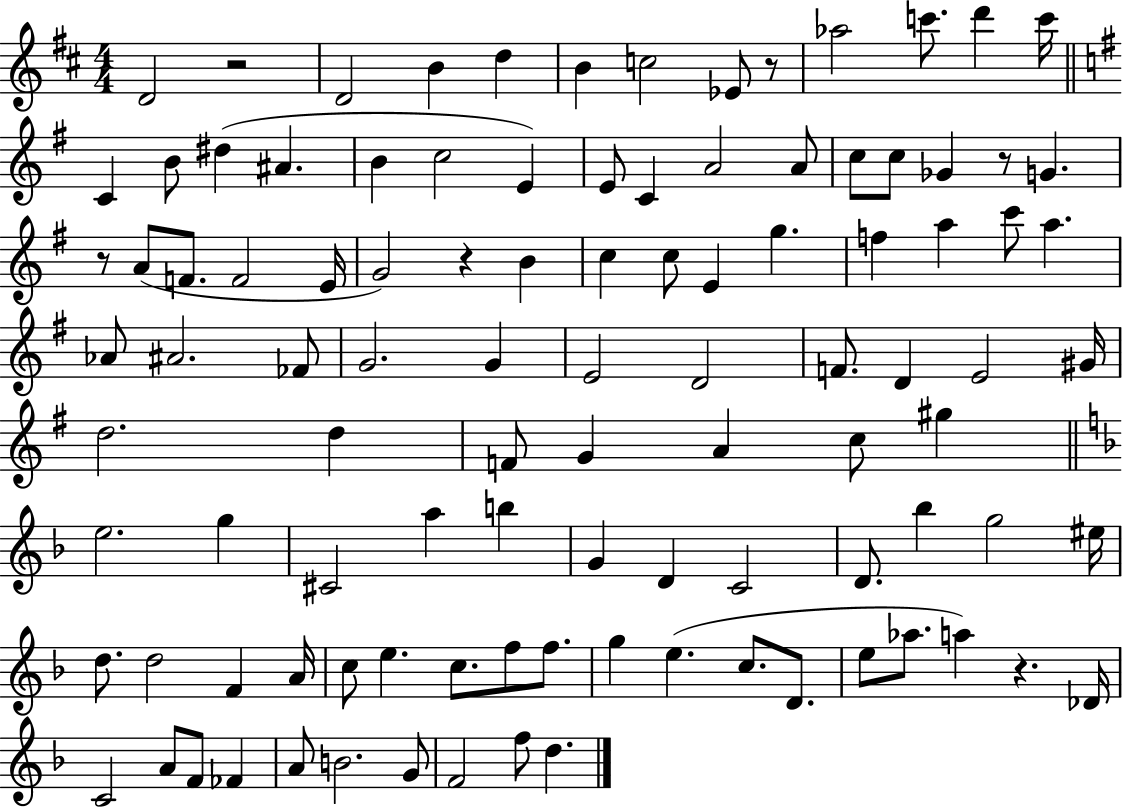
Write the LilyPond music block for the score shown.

{
  \clef treble
  \numericTimeSignature
  \time 4/4
  \key d \major
  d'2 r2 | d'2 b'4 d''4 | b'4 c''2 ees'8 r8 | aes''2 c'''8. d'''4 c'''16 | \break \bar "||" \break \key e \minor c'4 b'8 dis''4( ais'4. | b'4 c''2 e'4) | e'8 c'4 a'2 a'8 | c''8 c''8 ges'4 r8 g'4. | \break r8 a'8( f'8. f'2 e'16 | g'2) r4 b'4 | c''4 c''8 e'4 g''4. | f''4 a''4 c'''8 a''4. | \break aes'8 ais'2. fes'8 | g'2. g'4 | e'2 d'2 | f'8. d'4 e'2 gis'16 | \break d''2. d''4 | f'8 g'4 a'4 c''8 gis''4 | \bar "||" \break \key f \major e''2. g''4 | cis'2 a''4 b''4 | g'4 d'4 c'2 | d'8. bes''4 g''2 eis''16 | \break d''8. d''2 f'4 a'16 | c''8 e''4. c''8. f''8 f''8. | g''4 e''4.( c''8. d'8. | e''8 aes''8. a''4) r4. des'16 | \break c'2 a'8 f'8 fes'4 | a'8 b'2. g'8 | f'2 f''8 d''4. | \bar "|."
}